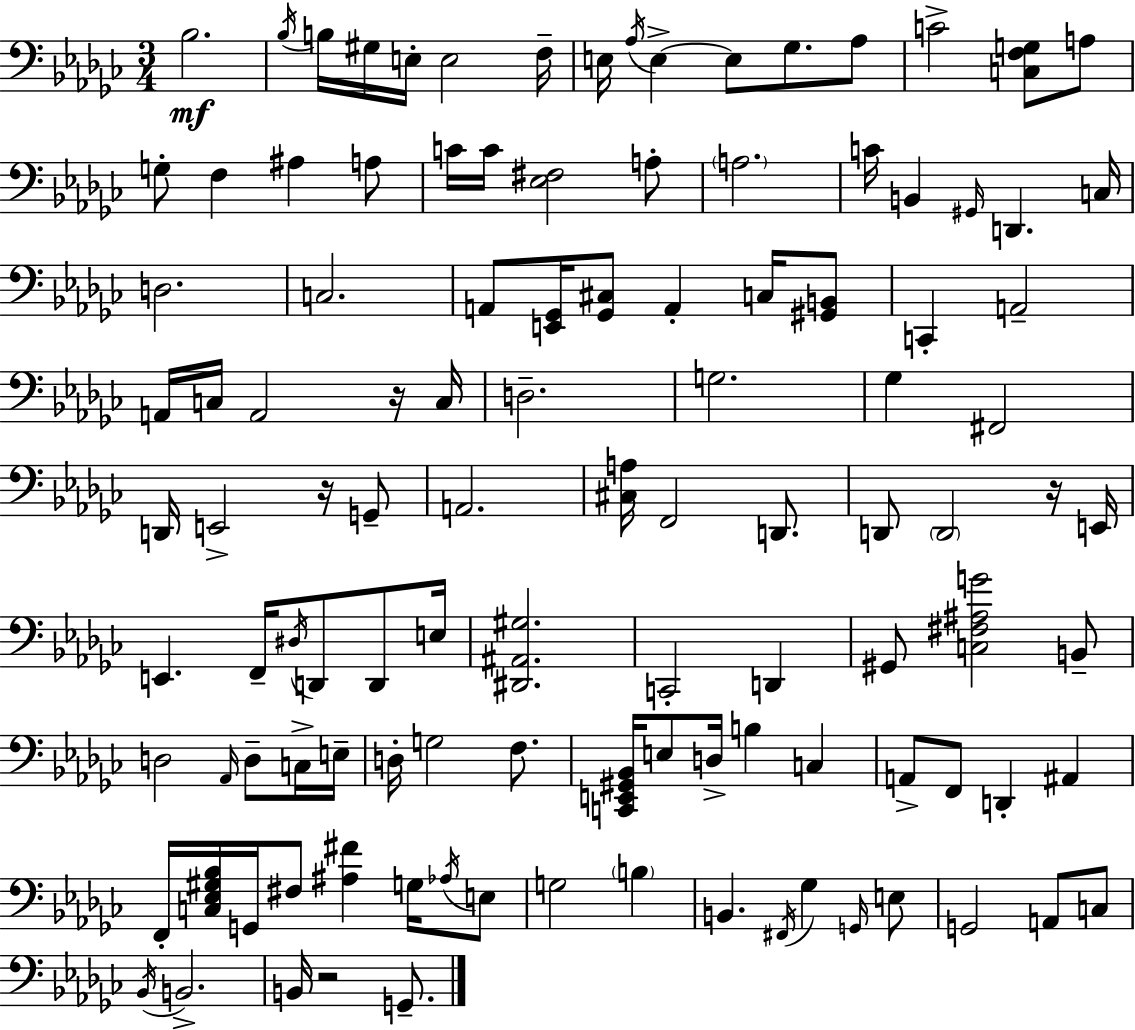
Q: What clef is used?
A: bass